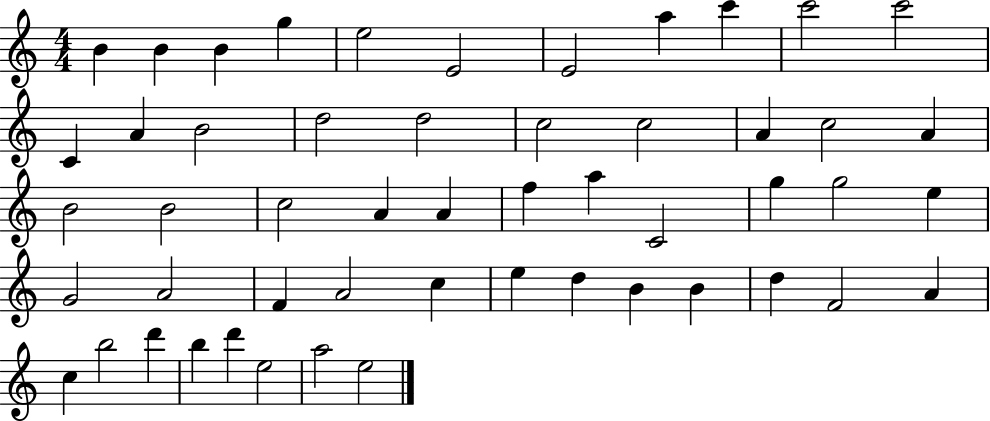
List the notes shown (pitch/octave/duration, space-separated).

B4/q B4/q B4/q G5/q E5/h E4/h E4/h A5/q C6/q C6/h C6/h C4/q A4/q B4/h D5/h D5/h C5/h C5/h A4/q C5/h A4/q B4/h B4/h C5/h A4/q A4/q F5/q A5/q C4/h G5/q G5/h E5/q G4/h A4/h F4/q A4/h C5/q E5/q D5/q B4/q B4/q D5/q F4/h A4/q C5/q B5/h D6/q B5/q D6/q E5/h A5/h E5/h